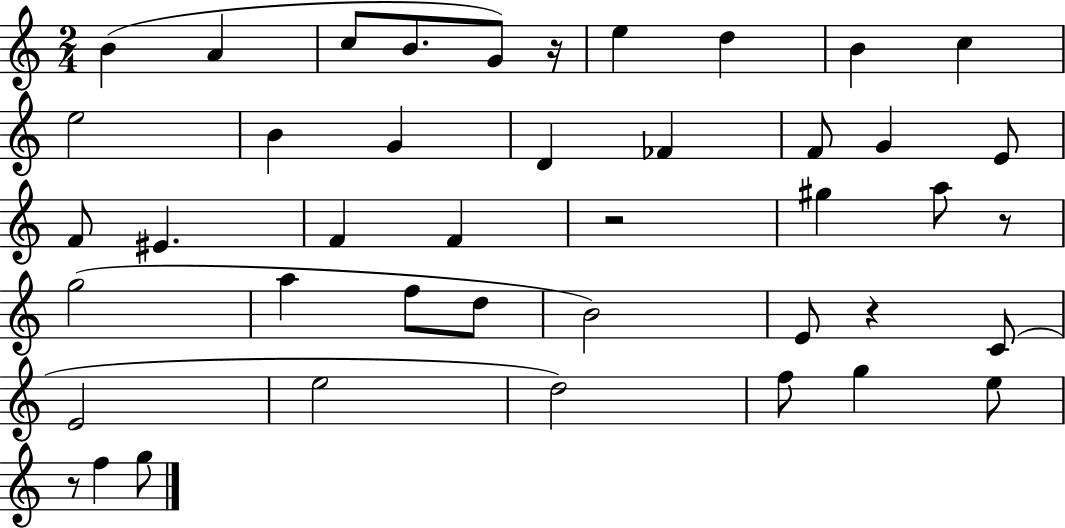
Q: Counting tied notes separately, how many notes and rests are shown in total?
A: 43